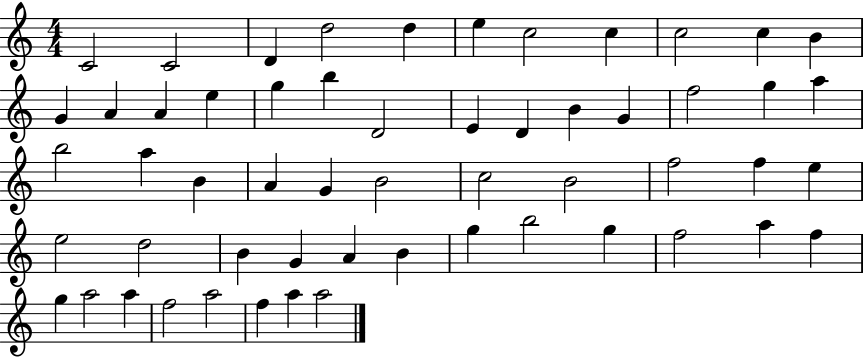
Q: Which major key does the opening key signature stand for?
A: C major